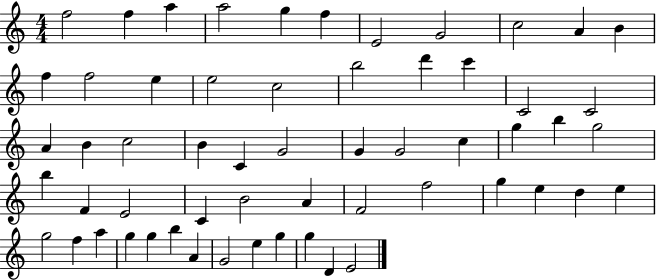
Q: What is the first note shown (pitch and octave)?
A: F5